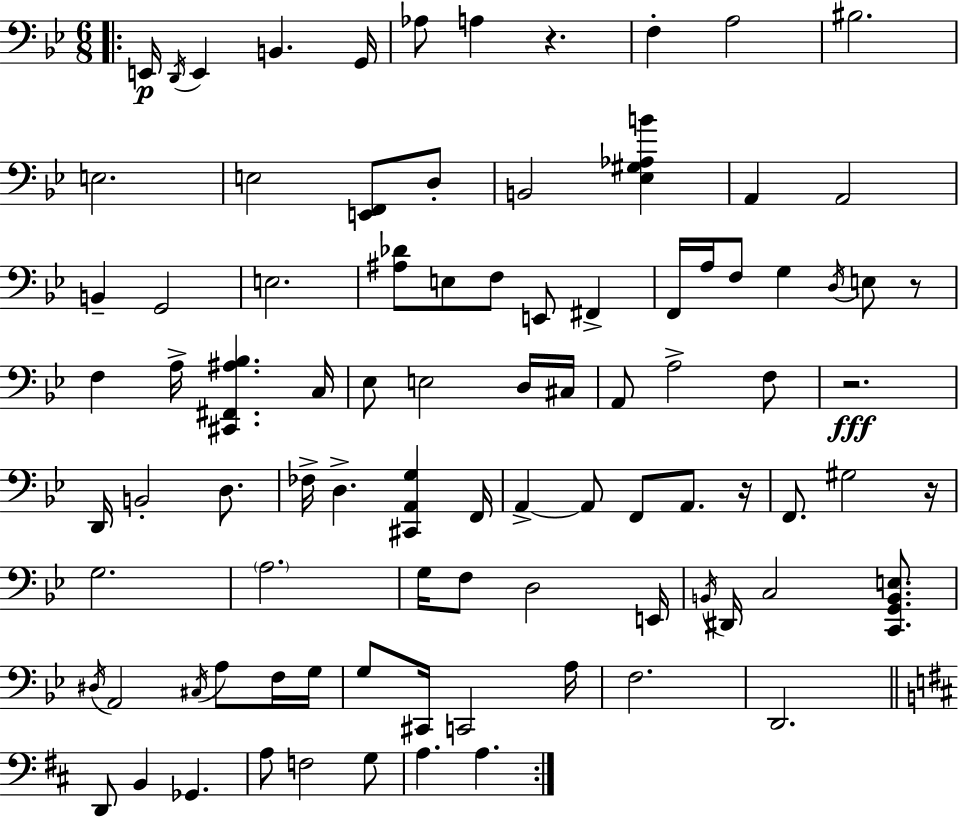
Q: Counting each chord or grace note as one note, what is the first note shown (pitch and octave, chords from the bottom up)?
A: E2